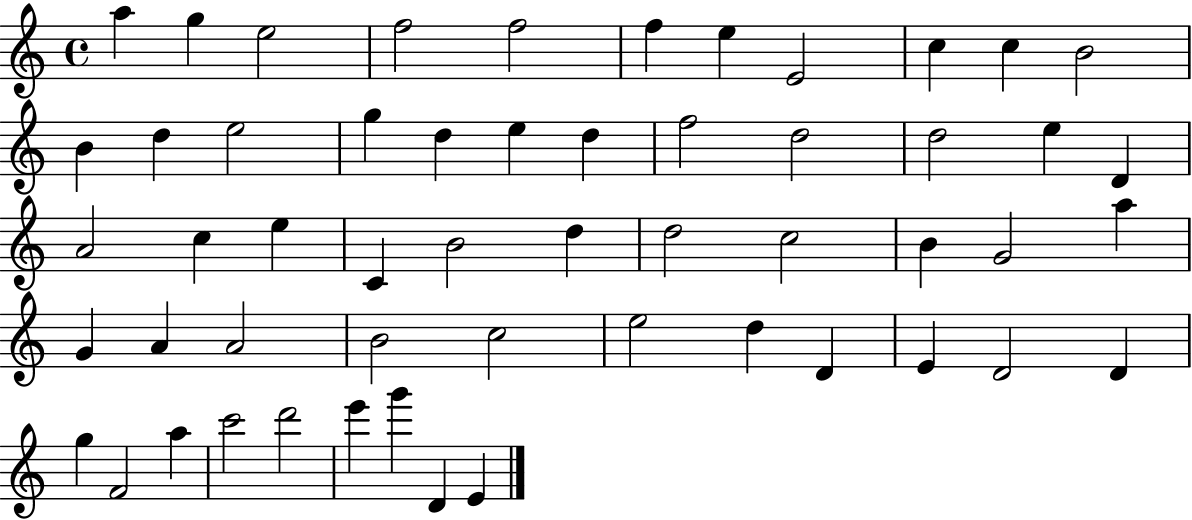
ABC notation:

X:1
T:
M:C
L:1/8
K:C
a2 g2 e4 | f4 f4 | f2 e2 E4 | c2 c2 B4 |
B2 d2 e4 | g2 d2 e2 d2 | f4 d4 | d4 e2 D2 |
A4 c2 e2 | C2 B4 d2 | d4 c4 | B2 G4 a2 |
G2 A2 A4 | B4 c4 | e4 d2 D2 | E2 D4 D2 |
g2 F4 a2 | c'4 d'4 | e'2 g'2 D2 E2 |]